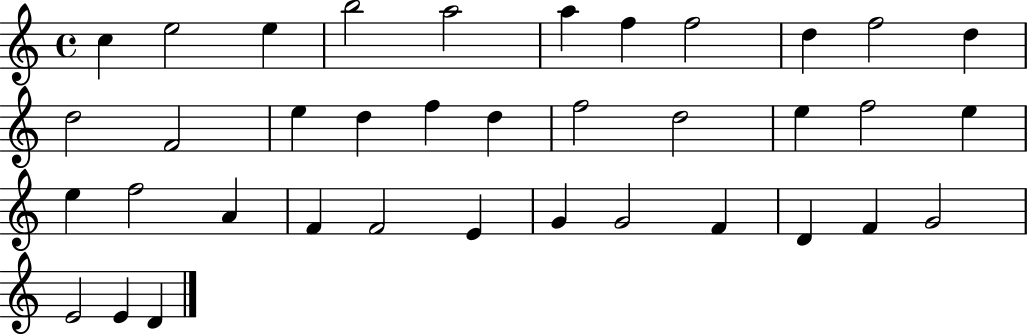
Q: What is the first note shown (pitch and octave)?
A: C5